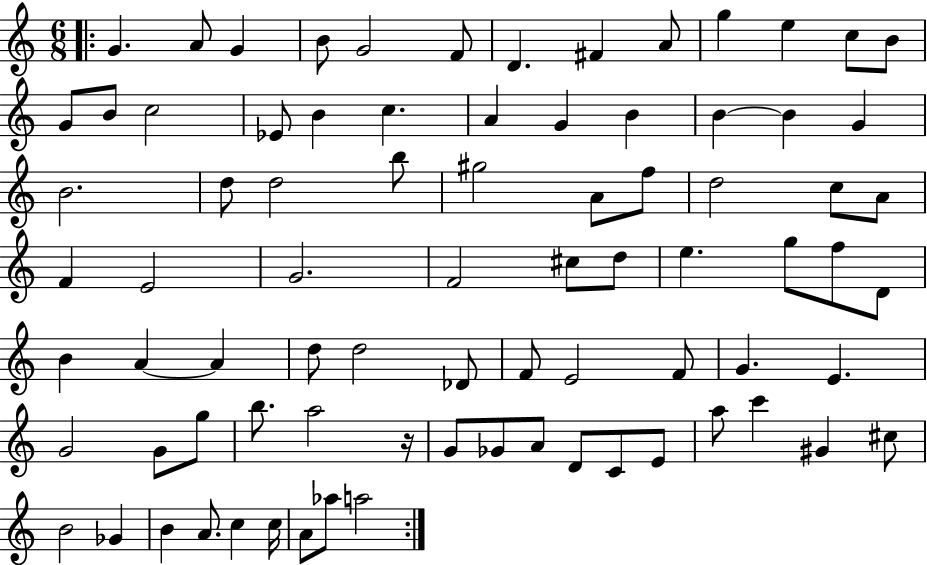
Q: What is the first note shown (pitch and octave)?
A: G4